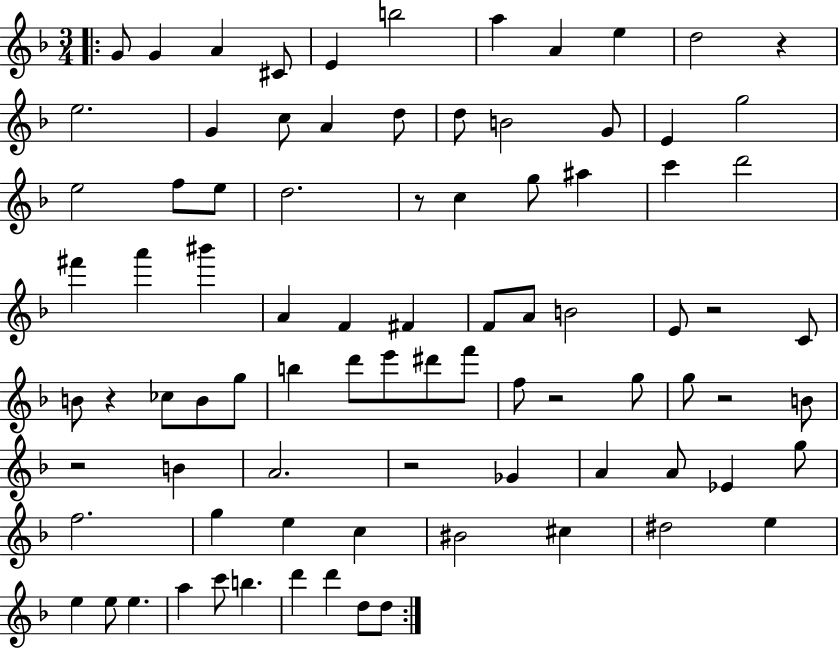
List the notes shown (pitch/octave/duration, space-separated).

G4/e G4/q A4/q C#4/e E4/q B5/h A5/q A4/q E5/q D5/h R/q E5/h. G4/q C5/e A4/q D5/e D5/e B4/h G4/e E4/q G5/h E5/h F5/e E5/e D5/h. R/e C5/q G5/e A#5/q C6/q D6/h F#6/q A6/q B#6/q A4/q F4/q F#4/q F4/e A4/e B4/h E4/e R/h C4/e B4/e R/q Cb5/e B4/e G5/e B5/q D6/e E6/e D#6/e F6/e F5/e R/h G5/e G5/e R/h B4/e R/h B4/q A4/h. R/h Gb4/q A4/q A4/e Eb4/q G5/e F5/h. G5/q E5/q C5/q B#4/h C#5/q D#5/h E5/q E5/q E5/e E5/q. A5/q C6/e B5/q. D6/q D6/q D5/e D5/e